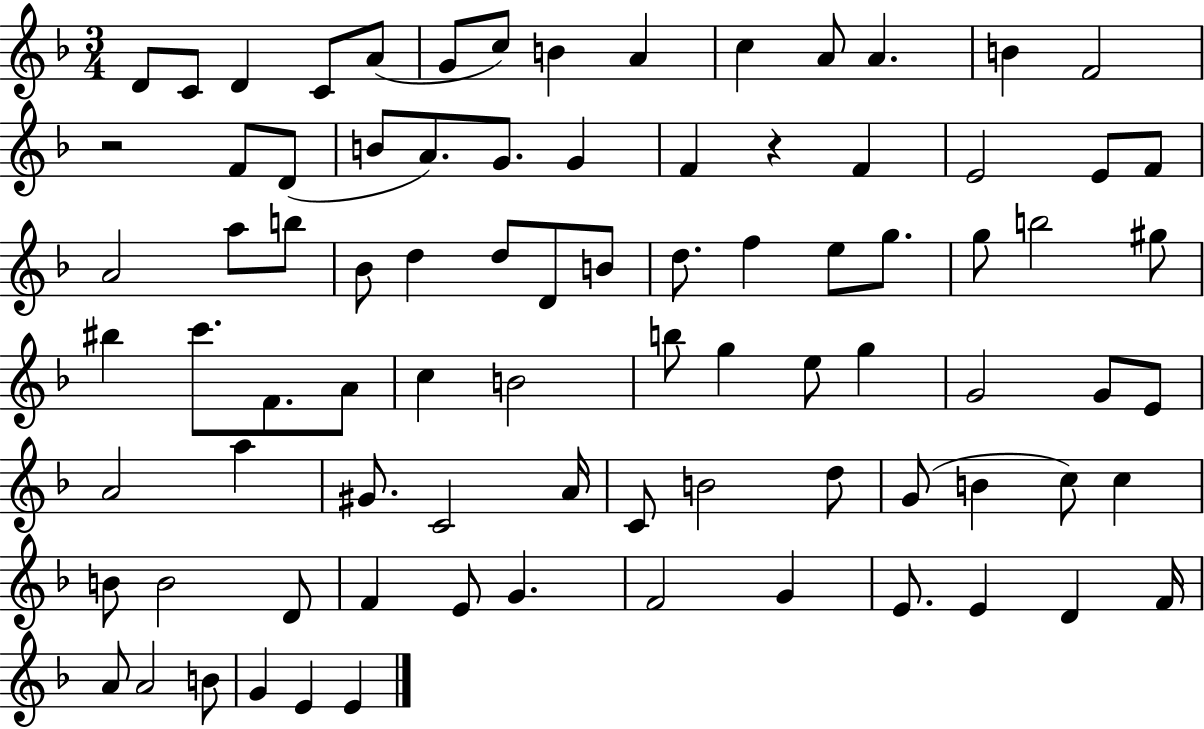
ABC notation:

X:1
T:
M:3/4
L:1/8
K:F
D C D2 C (A | G c) =B2 A2 | c2 A A3 | =B2 F4 |
z4 F (D | =B A3/2) G3/2 G2 | F2 z2 F2 | E4 E F |
A4 a =b | B d2 d D =B | d3/2 f2 e g3/2 | g =b4 ^g |
^b2 c'3/2 F3/2 A | c2 =B4 | =b g2 e g2 | G4 G E |
A4 a2 | ^G3/2 C4 A/2 | C =B4 d | (G =B2 c) c2 |
=B =B4 D | F2 E G3 | F4 G2 | E3/2 E2 D2 F/2 |
A A4 =B | G2 E2 E2 |]